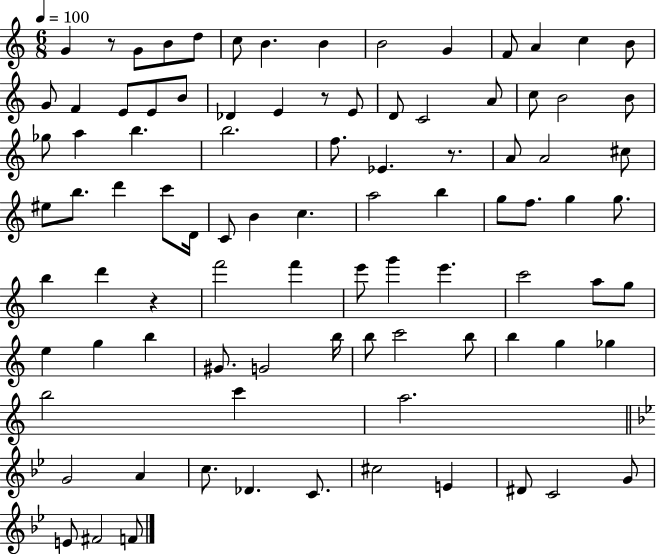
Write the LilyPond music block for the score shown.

{
  \clef treble
  \numericTimeSignature
  \time 6/8
  \key c \major
  \tempo 4 = 100
  g'4 r8 g'8 b'8 d''8 | c''8 b'4. b'4 | b'2 g'4 | f'8 a'4 c''4 b'8 | \break g'8 f'4 e'8 e'8 b'8 | des'4 e'4 r8 e'8 | d'8 c'2 a'8 | c''8 b'2 b'8 | \break ges''8 a''4 b''4. | b''2. | f''8. ees'4. r8. | a'8 a'2 cis''8 | \break eis''8 b''8. d'''4 c'''8 d'16 | c'8 b'4 c''4. | a''2 b''4 | g''8 f''8. g''4 g''8. | \break b''4 d'''4 r4 | f'''2 f'''4 | e'''8 g'''4 e'''4. | c'''2 a''8 g''8 | \break e''4 g''4 b''4 | gis'8. g'2 b''16 | b''8 c'''2 b''8 | b''4 g''4 ges''4 | \break b''2 c'''4 | a''2. | \bar "||" \break \key bes \major g'2 a'4 | c''8. des'4. c'8. | cis''2 e'4 | dis'8 c'2 g'8 | \break e'8 fis'2 f'8 | \bar "|."
}